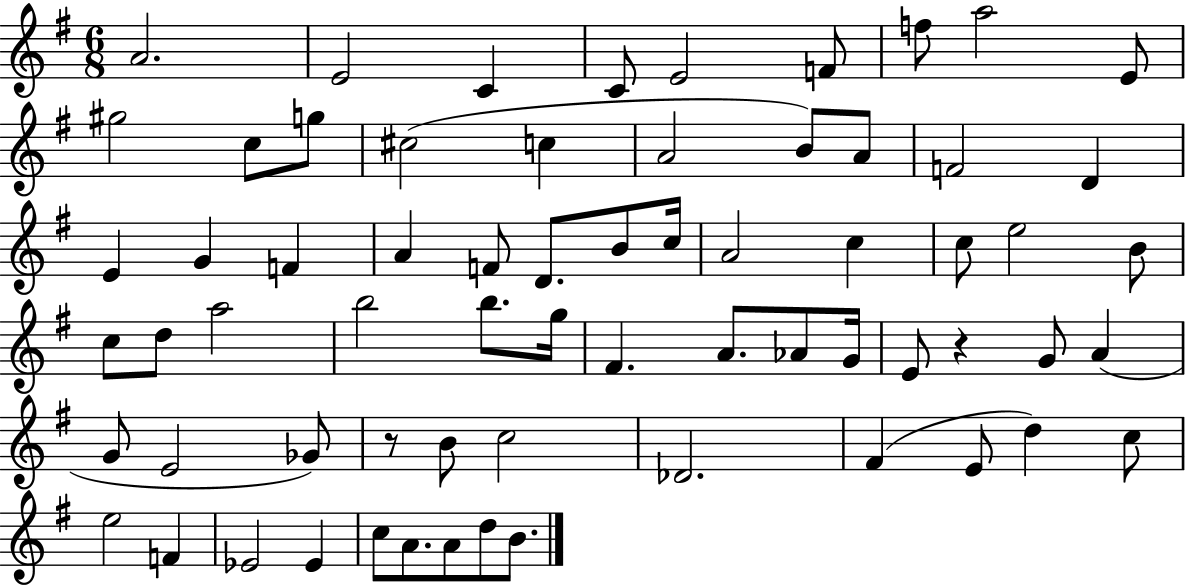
A4/h. E4/h C4/q C4/e E4/h F4/e F5/e A5/h E4/e G#5/h C5/e G5/e C#5/h C5/q A4/h B4/e A4/e F4/h D4/q E4/q G4/q F4/q A4/q F4/e D4/e. B4/e C5/s A4/h C5/q C5/e E5/h B4/e C5/e D5/e A5/h B5/h B5/e. G5/s F#4/q. A4/e. Ab4/e G4/s E4/e R/q G4/e A4/q G4/e E4/h Gb4/e R/e B4/e C5/h Db4/h. F#4/q E4/e D5/q C5/e E5/h F4/q Eb4/h Eb4/q C5/e A4/e. A4/e D5/e B4/e.